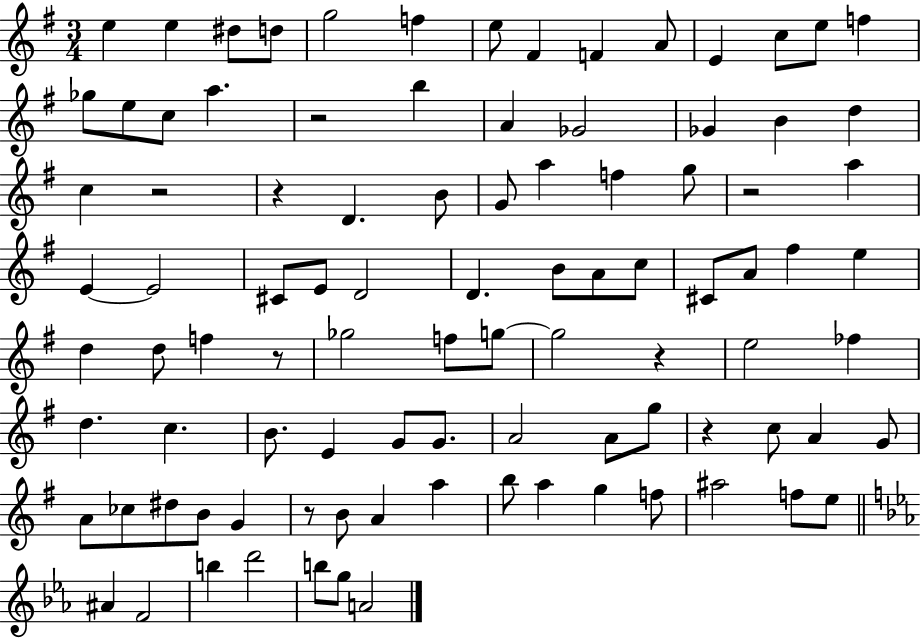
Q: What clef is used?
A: treble